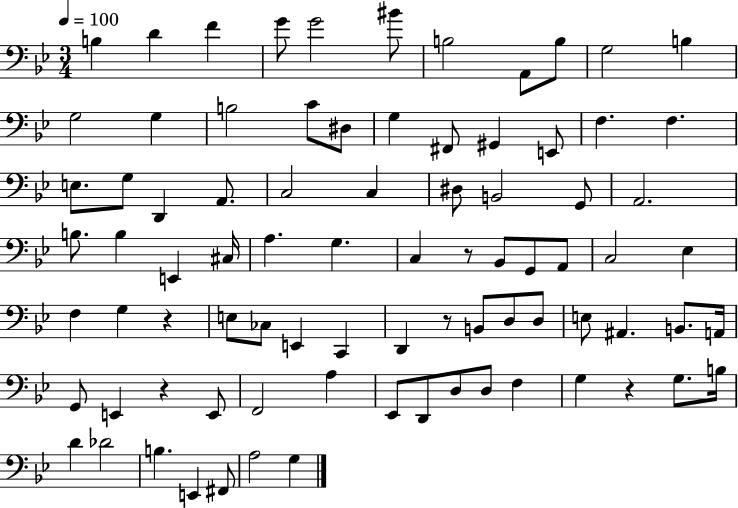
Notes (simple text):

B3/q D4/q F4/q G4/e G4/h B#4/e B3/h A2/e B3/e G3/h B3/q G3/h G3/q B3/h C4/e D#3/e G3/q F#2/e G#2/q E2/e F3/q. F3/q. E3/e. G3/e D2/q A2/e. C3/h C3/q D#3/e B2/h G2/e A2/h. B3/e. B3/q E2/q C#3/s A3/q. G3/q. C3/q R/e Bb2/e G2/e A2/e C3/h Eb3/q F3/q G3/q R/q E3/e Cb3/e E2/q C2/q D2/q R/e B2/e D3/e D3/e E3/e A#2/q. B2/e. A2/s G2/e E2/q R/q E2/e F2/h A3/q Eb2/e D2/e D3/e D3/e F3/q G3/q R/q G3/e. B3/s D4/q Db4/h B3/q. E2/q F#2/e A3/h G3/q